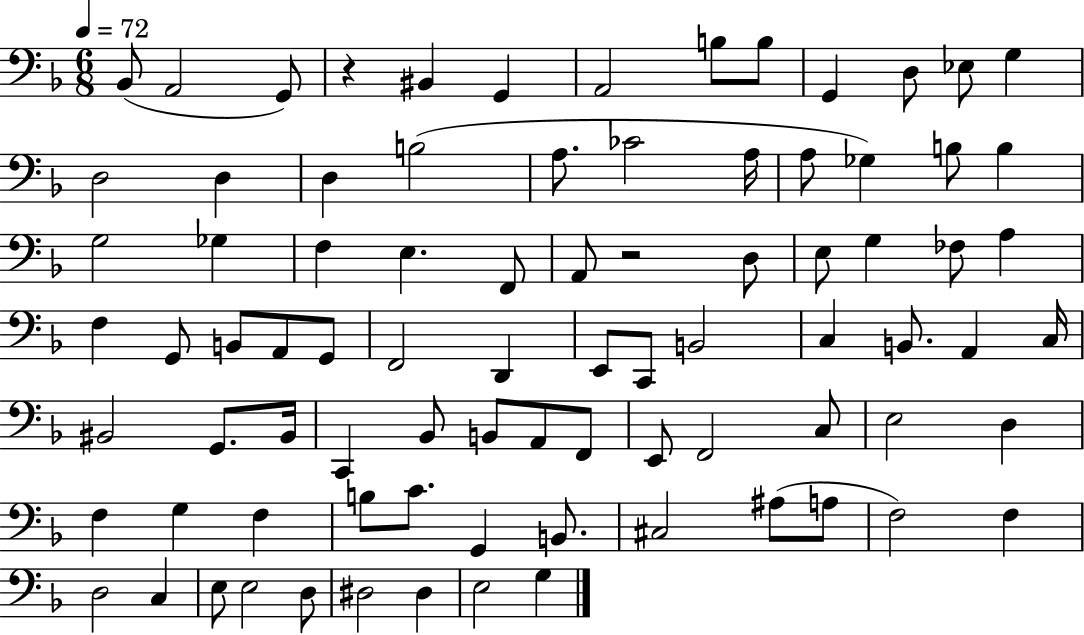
{
  \clef bass
  \numericTimeSignature
  \time 6/8
  \key f \major
  \tempo 4 = 72
  bes,8( a,2 g,8) | r4 bis,4 g,4 | a,2 b8 b8 | g,4 d8 ees8 g4 | \break d2 d4 | d4 b2( | a8. ces'2 a16 | a8 ges4) b8 b4 | \break g2 ges4 | f4 e4. f,8 | a,8 r2 d8 | e8 g4 fes8 a4 | \break f4 g,8 b,8 a,8 g,8 | f,2 d,4 | e,8 c,8 b,2 | c4 b,8. a,4 c16 | \break bis,2 g,8. bis,16 | c,4 bes,8 b,8 a,8 f,8 | e,8 f,2 c8 | e2 d4 | \break f4 g4 f4 | b8 c'8. g,4 b,8. | cis2 ais8( a8 | f2) f4 | \break d2 c4 | e8 e2 d8 | dis2 dis4 | e2 g4 | \break \bar "|."
}